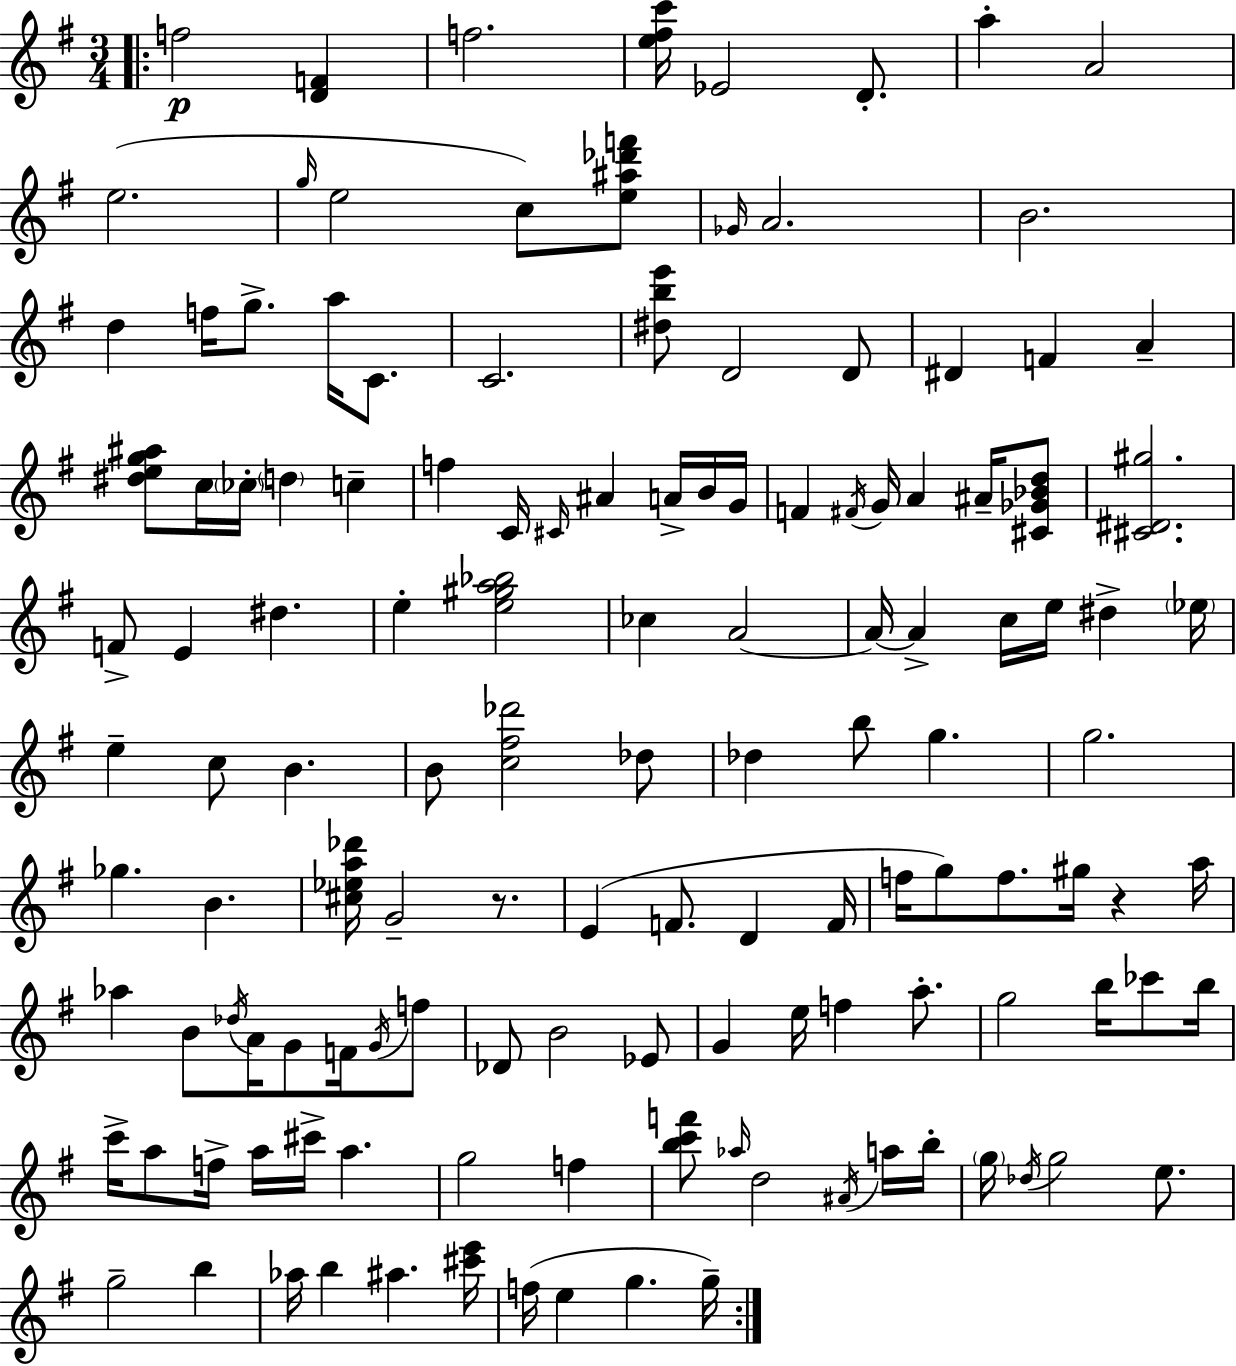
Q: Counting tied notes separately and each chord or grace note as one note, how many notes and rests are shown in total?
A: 132